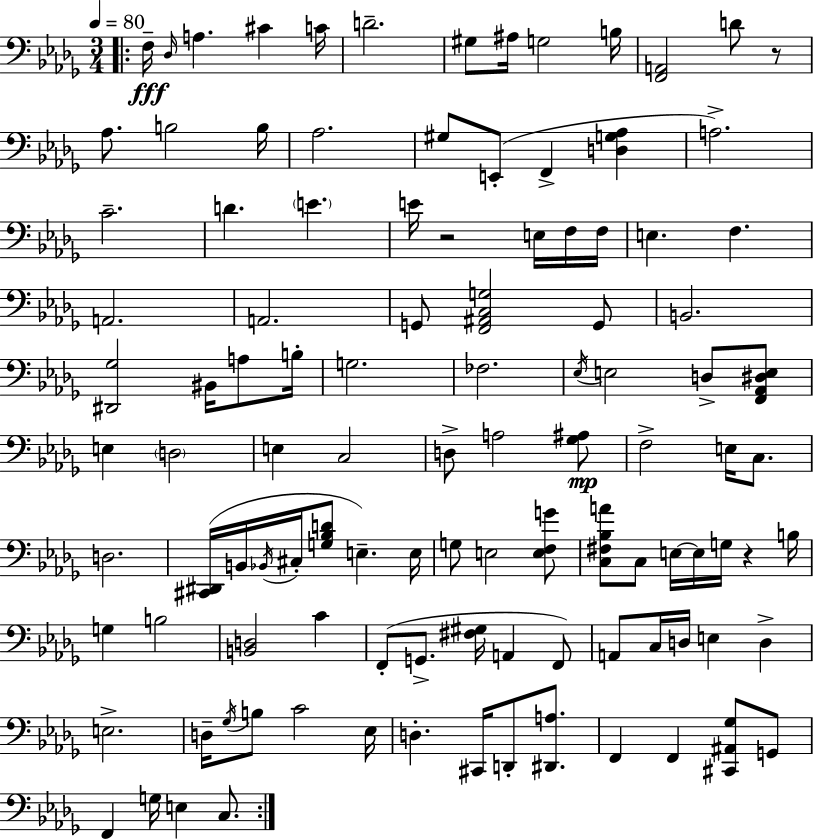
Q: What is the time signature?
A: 3/4